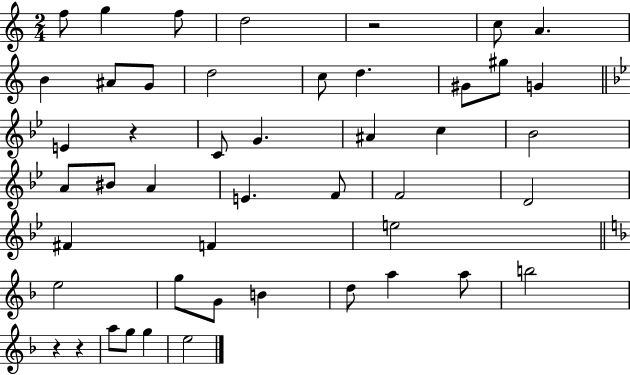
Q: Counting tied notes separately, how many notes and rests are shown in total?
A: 47